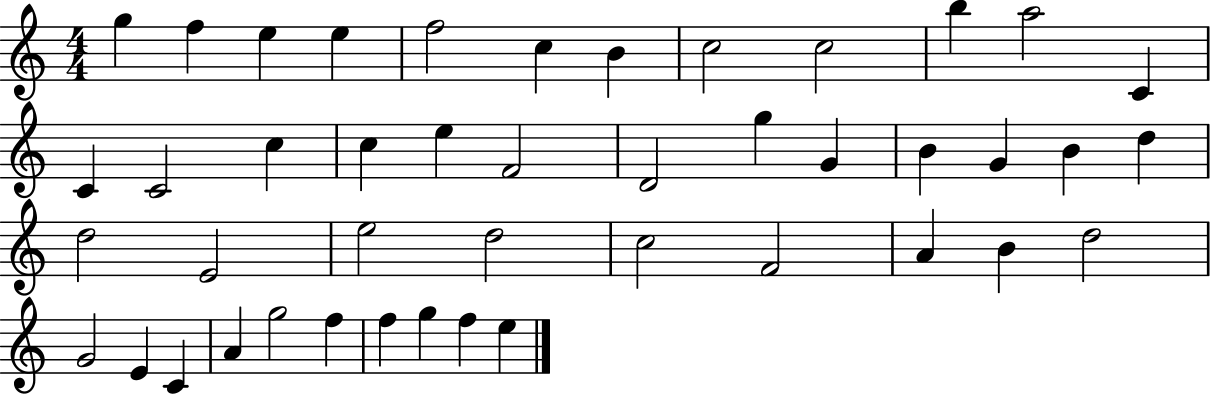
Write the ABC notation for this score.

X:1
T:
M:4/4
L:1/8
K:C
g2 f2 e2 e2 | f4 c2 B2 | c4 c4 | b2 a4 C2 |
C2 C4 c2 | c2 e2 F4 | D4 g2 G2 | B2 G2 B2 d2 |
d4 E4 | e4 d4 | c4 F4 | A2 B2 d4 |
G4 E2 C2 | A2 g4 f2 | f2 g2 f2 e2 |]